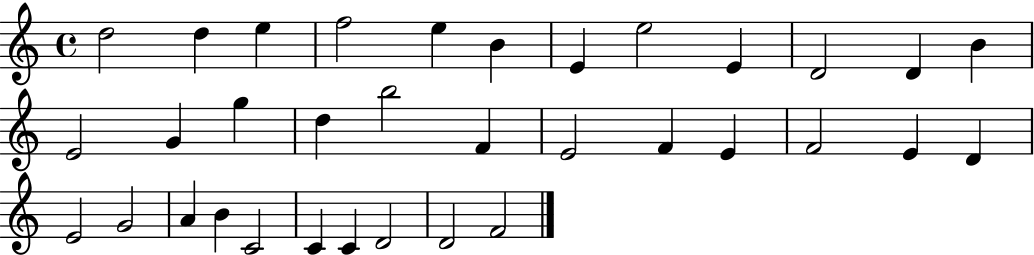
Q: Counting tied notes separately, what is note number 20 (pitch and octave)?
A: F4